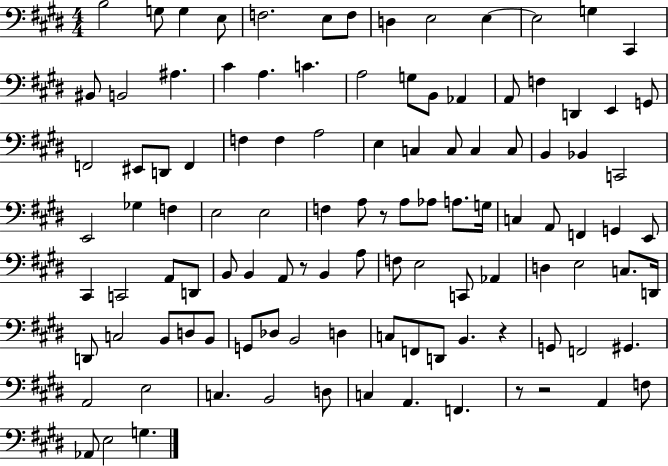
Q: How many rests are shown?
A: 5